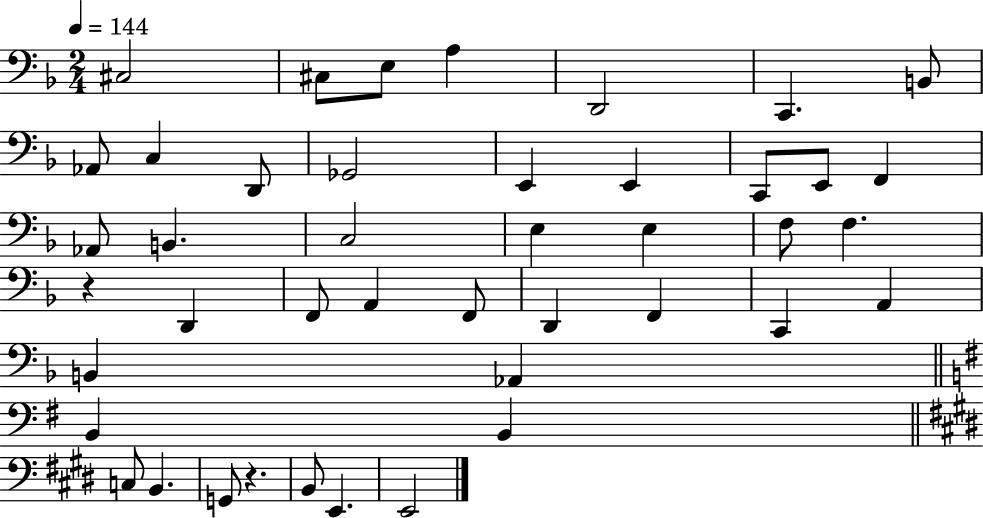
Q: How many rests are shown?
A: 2